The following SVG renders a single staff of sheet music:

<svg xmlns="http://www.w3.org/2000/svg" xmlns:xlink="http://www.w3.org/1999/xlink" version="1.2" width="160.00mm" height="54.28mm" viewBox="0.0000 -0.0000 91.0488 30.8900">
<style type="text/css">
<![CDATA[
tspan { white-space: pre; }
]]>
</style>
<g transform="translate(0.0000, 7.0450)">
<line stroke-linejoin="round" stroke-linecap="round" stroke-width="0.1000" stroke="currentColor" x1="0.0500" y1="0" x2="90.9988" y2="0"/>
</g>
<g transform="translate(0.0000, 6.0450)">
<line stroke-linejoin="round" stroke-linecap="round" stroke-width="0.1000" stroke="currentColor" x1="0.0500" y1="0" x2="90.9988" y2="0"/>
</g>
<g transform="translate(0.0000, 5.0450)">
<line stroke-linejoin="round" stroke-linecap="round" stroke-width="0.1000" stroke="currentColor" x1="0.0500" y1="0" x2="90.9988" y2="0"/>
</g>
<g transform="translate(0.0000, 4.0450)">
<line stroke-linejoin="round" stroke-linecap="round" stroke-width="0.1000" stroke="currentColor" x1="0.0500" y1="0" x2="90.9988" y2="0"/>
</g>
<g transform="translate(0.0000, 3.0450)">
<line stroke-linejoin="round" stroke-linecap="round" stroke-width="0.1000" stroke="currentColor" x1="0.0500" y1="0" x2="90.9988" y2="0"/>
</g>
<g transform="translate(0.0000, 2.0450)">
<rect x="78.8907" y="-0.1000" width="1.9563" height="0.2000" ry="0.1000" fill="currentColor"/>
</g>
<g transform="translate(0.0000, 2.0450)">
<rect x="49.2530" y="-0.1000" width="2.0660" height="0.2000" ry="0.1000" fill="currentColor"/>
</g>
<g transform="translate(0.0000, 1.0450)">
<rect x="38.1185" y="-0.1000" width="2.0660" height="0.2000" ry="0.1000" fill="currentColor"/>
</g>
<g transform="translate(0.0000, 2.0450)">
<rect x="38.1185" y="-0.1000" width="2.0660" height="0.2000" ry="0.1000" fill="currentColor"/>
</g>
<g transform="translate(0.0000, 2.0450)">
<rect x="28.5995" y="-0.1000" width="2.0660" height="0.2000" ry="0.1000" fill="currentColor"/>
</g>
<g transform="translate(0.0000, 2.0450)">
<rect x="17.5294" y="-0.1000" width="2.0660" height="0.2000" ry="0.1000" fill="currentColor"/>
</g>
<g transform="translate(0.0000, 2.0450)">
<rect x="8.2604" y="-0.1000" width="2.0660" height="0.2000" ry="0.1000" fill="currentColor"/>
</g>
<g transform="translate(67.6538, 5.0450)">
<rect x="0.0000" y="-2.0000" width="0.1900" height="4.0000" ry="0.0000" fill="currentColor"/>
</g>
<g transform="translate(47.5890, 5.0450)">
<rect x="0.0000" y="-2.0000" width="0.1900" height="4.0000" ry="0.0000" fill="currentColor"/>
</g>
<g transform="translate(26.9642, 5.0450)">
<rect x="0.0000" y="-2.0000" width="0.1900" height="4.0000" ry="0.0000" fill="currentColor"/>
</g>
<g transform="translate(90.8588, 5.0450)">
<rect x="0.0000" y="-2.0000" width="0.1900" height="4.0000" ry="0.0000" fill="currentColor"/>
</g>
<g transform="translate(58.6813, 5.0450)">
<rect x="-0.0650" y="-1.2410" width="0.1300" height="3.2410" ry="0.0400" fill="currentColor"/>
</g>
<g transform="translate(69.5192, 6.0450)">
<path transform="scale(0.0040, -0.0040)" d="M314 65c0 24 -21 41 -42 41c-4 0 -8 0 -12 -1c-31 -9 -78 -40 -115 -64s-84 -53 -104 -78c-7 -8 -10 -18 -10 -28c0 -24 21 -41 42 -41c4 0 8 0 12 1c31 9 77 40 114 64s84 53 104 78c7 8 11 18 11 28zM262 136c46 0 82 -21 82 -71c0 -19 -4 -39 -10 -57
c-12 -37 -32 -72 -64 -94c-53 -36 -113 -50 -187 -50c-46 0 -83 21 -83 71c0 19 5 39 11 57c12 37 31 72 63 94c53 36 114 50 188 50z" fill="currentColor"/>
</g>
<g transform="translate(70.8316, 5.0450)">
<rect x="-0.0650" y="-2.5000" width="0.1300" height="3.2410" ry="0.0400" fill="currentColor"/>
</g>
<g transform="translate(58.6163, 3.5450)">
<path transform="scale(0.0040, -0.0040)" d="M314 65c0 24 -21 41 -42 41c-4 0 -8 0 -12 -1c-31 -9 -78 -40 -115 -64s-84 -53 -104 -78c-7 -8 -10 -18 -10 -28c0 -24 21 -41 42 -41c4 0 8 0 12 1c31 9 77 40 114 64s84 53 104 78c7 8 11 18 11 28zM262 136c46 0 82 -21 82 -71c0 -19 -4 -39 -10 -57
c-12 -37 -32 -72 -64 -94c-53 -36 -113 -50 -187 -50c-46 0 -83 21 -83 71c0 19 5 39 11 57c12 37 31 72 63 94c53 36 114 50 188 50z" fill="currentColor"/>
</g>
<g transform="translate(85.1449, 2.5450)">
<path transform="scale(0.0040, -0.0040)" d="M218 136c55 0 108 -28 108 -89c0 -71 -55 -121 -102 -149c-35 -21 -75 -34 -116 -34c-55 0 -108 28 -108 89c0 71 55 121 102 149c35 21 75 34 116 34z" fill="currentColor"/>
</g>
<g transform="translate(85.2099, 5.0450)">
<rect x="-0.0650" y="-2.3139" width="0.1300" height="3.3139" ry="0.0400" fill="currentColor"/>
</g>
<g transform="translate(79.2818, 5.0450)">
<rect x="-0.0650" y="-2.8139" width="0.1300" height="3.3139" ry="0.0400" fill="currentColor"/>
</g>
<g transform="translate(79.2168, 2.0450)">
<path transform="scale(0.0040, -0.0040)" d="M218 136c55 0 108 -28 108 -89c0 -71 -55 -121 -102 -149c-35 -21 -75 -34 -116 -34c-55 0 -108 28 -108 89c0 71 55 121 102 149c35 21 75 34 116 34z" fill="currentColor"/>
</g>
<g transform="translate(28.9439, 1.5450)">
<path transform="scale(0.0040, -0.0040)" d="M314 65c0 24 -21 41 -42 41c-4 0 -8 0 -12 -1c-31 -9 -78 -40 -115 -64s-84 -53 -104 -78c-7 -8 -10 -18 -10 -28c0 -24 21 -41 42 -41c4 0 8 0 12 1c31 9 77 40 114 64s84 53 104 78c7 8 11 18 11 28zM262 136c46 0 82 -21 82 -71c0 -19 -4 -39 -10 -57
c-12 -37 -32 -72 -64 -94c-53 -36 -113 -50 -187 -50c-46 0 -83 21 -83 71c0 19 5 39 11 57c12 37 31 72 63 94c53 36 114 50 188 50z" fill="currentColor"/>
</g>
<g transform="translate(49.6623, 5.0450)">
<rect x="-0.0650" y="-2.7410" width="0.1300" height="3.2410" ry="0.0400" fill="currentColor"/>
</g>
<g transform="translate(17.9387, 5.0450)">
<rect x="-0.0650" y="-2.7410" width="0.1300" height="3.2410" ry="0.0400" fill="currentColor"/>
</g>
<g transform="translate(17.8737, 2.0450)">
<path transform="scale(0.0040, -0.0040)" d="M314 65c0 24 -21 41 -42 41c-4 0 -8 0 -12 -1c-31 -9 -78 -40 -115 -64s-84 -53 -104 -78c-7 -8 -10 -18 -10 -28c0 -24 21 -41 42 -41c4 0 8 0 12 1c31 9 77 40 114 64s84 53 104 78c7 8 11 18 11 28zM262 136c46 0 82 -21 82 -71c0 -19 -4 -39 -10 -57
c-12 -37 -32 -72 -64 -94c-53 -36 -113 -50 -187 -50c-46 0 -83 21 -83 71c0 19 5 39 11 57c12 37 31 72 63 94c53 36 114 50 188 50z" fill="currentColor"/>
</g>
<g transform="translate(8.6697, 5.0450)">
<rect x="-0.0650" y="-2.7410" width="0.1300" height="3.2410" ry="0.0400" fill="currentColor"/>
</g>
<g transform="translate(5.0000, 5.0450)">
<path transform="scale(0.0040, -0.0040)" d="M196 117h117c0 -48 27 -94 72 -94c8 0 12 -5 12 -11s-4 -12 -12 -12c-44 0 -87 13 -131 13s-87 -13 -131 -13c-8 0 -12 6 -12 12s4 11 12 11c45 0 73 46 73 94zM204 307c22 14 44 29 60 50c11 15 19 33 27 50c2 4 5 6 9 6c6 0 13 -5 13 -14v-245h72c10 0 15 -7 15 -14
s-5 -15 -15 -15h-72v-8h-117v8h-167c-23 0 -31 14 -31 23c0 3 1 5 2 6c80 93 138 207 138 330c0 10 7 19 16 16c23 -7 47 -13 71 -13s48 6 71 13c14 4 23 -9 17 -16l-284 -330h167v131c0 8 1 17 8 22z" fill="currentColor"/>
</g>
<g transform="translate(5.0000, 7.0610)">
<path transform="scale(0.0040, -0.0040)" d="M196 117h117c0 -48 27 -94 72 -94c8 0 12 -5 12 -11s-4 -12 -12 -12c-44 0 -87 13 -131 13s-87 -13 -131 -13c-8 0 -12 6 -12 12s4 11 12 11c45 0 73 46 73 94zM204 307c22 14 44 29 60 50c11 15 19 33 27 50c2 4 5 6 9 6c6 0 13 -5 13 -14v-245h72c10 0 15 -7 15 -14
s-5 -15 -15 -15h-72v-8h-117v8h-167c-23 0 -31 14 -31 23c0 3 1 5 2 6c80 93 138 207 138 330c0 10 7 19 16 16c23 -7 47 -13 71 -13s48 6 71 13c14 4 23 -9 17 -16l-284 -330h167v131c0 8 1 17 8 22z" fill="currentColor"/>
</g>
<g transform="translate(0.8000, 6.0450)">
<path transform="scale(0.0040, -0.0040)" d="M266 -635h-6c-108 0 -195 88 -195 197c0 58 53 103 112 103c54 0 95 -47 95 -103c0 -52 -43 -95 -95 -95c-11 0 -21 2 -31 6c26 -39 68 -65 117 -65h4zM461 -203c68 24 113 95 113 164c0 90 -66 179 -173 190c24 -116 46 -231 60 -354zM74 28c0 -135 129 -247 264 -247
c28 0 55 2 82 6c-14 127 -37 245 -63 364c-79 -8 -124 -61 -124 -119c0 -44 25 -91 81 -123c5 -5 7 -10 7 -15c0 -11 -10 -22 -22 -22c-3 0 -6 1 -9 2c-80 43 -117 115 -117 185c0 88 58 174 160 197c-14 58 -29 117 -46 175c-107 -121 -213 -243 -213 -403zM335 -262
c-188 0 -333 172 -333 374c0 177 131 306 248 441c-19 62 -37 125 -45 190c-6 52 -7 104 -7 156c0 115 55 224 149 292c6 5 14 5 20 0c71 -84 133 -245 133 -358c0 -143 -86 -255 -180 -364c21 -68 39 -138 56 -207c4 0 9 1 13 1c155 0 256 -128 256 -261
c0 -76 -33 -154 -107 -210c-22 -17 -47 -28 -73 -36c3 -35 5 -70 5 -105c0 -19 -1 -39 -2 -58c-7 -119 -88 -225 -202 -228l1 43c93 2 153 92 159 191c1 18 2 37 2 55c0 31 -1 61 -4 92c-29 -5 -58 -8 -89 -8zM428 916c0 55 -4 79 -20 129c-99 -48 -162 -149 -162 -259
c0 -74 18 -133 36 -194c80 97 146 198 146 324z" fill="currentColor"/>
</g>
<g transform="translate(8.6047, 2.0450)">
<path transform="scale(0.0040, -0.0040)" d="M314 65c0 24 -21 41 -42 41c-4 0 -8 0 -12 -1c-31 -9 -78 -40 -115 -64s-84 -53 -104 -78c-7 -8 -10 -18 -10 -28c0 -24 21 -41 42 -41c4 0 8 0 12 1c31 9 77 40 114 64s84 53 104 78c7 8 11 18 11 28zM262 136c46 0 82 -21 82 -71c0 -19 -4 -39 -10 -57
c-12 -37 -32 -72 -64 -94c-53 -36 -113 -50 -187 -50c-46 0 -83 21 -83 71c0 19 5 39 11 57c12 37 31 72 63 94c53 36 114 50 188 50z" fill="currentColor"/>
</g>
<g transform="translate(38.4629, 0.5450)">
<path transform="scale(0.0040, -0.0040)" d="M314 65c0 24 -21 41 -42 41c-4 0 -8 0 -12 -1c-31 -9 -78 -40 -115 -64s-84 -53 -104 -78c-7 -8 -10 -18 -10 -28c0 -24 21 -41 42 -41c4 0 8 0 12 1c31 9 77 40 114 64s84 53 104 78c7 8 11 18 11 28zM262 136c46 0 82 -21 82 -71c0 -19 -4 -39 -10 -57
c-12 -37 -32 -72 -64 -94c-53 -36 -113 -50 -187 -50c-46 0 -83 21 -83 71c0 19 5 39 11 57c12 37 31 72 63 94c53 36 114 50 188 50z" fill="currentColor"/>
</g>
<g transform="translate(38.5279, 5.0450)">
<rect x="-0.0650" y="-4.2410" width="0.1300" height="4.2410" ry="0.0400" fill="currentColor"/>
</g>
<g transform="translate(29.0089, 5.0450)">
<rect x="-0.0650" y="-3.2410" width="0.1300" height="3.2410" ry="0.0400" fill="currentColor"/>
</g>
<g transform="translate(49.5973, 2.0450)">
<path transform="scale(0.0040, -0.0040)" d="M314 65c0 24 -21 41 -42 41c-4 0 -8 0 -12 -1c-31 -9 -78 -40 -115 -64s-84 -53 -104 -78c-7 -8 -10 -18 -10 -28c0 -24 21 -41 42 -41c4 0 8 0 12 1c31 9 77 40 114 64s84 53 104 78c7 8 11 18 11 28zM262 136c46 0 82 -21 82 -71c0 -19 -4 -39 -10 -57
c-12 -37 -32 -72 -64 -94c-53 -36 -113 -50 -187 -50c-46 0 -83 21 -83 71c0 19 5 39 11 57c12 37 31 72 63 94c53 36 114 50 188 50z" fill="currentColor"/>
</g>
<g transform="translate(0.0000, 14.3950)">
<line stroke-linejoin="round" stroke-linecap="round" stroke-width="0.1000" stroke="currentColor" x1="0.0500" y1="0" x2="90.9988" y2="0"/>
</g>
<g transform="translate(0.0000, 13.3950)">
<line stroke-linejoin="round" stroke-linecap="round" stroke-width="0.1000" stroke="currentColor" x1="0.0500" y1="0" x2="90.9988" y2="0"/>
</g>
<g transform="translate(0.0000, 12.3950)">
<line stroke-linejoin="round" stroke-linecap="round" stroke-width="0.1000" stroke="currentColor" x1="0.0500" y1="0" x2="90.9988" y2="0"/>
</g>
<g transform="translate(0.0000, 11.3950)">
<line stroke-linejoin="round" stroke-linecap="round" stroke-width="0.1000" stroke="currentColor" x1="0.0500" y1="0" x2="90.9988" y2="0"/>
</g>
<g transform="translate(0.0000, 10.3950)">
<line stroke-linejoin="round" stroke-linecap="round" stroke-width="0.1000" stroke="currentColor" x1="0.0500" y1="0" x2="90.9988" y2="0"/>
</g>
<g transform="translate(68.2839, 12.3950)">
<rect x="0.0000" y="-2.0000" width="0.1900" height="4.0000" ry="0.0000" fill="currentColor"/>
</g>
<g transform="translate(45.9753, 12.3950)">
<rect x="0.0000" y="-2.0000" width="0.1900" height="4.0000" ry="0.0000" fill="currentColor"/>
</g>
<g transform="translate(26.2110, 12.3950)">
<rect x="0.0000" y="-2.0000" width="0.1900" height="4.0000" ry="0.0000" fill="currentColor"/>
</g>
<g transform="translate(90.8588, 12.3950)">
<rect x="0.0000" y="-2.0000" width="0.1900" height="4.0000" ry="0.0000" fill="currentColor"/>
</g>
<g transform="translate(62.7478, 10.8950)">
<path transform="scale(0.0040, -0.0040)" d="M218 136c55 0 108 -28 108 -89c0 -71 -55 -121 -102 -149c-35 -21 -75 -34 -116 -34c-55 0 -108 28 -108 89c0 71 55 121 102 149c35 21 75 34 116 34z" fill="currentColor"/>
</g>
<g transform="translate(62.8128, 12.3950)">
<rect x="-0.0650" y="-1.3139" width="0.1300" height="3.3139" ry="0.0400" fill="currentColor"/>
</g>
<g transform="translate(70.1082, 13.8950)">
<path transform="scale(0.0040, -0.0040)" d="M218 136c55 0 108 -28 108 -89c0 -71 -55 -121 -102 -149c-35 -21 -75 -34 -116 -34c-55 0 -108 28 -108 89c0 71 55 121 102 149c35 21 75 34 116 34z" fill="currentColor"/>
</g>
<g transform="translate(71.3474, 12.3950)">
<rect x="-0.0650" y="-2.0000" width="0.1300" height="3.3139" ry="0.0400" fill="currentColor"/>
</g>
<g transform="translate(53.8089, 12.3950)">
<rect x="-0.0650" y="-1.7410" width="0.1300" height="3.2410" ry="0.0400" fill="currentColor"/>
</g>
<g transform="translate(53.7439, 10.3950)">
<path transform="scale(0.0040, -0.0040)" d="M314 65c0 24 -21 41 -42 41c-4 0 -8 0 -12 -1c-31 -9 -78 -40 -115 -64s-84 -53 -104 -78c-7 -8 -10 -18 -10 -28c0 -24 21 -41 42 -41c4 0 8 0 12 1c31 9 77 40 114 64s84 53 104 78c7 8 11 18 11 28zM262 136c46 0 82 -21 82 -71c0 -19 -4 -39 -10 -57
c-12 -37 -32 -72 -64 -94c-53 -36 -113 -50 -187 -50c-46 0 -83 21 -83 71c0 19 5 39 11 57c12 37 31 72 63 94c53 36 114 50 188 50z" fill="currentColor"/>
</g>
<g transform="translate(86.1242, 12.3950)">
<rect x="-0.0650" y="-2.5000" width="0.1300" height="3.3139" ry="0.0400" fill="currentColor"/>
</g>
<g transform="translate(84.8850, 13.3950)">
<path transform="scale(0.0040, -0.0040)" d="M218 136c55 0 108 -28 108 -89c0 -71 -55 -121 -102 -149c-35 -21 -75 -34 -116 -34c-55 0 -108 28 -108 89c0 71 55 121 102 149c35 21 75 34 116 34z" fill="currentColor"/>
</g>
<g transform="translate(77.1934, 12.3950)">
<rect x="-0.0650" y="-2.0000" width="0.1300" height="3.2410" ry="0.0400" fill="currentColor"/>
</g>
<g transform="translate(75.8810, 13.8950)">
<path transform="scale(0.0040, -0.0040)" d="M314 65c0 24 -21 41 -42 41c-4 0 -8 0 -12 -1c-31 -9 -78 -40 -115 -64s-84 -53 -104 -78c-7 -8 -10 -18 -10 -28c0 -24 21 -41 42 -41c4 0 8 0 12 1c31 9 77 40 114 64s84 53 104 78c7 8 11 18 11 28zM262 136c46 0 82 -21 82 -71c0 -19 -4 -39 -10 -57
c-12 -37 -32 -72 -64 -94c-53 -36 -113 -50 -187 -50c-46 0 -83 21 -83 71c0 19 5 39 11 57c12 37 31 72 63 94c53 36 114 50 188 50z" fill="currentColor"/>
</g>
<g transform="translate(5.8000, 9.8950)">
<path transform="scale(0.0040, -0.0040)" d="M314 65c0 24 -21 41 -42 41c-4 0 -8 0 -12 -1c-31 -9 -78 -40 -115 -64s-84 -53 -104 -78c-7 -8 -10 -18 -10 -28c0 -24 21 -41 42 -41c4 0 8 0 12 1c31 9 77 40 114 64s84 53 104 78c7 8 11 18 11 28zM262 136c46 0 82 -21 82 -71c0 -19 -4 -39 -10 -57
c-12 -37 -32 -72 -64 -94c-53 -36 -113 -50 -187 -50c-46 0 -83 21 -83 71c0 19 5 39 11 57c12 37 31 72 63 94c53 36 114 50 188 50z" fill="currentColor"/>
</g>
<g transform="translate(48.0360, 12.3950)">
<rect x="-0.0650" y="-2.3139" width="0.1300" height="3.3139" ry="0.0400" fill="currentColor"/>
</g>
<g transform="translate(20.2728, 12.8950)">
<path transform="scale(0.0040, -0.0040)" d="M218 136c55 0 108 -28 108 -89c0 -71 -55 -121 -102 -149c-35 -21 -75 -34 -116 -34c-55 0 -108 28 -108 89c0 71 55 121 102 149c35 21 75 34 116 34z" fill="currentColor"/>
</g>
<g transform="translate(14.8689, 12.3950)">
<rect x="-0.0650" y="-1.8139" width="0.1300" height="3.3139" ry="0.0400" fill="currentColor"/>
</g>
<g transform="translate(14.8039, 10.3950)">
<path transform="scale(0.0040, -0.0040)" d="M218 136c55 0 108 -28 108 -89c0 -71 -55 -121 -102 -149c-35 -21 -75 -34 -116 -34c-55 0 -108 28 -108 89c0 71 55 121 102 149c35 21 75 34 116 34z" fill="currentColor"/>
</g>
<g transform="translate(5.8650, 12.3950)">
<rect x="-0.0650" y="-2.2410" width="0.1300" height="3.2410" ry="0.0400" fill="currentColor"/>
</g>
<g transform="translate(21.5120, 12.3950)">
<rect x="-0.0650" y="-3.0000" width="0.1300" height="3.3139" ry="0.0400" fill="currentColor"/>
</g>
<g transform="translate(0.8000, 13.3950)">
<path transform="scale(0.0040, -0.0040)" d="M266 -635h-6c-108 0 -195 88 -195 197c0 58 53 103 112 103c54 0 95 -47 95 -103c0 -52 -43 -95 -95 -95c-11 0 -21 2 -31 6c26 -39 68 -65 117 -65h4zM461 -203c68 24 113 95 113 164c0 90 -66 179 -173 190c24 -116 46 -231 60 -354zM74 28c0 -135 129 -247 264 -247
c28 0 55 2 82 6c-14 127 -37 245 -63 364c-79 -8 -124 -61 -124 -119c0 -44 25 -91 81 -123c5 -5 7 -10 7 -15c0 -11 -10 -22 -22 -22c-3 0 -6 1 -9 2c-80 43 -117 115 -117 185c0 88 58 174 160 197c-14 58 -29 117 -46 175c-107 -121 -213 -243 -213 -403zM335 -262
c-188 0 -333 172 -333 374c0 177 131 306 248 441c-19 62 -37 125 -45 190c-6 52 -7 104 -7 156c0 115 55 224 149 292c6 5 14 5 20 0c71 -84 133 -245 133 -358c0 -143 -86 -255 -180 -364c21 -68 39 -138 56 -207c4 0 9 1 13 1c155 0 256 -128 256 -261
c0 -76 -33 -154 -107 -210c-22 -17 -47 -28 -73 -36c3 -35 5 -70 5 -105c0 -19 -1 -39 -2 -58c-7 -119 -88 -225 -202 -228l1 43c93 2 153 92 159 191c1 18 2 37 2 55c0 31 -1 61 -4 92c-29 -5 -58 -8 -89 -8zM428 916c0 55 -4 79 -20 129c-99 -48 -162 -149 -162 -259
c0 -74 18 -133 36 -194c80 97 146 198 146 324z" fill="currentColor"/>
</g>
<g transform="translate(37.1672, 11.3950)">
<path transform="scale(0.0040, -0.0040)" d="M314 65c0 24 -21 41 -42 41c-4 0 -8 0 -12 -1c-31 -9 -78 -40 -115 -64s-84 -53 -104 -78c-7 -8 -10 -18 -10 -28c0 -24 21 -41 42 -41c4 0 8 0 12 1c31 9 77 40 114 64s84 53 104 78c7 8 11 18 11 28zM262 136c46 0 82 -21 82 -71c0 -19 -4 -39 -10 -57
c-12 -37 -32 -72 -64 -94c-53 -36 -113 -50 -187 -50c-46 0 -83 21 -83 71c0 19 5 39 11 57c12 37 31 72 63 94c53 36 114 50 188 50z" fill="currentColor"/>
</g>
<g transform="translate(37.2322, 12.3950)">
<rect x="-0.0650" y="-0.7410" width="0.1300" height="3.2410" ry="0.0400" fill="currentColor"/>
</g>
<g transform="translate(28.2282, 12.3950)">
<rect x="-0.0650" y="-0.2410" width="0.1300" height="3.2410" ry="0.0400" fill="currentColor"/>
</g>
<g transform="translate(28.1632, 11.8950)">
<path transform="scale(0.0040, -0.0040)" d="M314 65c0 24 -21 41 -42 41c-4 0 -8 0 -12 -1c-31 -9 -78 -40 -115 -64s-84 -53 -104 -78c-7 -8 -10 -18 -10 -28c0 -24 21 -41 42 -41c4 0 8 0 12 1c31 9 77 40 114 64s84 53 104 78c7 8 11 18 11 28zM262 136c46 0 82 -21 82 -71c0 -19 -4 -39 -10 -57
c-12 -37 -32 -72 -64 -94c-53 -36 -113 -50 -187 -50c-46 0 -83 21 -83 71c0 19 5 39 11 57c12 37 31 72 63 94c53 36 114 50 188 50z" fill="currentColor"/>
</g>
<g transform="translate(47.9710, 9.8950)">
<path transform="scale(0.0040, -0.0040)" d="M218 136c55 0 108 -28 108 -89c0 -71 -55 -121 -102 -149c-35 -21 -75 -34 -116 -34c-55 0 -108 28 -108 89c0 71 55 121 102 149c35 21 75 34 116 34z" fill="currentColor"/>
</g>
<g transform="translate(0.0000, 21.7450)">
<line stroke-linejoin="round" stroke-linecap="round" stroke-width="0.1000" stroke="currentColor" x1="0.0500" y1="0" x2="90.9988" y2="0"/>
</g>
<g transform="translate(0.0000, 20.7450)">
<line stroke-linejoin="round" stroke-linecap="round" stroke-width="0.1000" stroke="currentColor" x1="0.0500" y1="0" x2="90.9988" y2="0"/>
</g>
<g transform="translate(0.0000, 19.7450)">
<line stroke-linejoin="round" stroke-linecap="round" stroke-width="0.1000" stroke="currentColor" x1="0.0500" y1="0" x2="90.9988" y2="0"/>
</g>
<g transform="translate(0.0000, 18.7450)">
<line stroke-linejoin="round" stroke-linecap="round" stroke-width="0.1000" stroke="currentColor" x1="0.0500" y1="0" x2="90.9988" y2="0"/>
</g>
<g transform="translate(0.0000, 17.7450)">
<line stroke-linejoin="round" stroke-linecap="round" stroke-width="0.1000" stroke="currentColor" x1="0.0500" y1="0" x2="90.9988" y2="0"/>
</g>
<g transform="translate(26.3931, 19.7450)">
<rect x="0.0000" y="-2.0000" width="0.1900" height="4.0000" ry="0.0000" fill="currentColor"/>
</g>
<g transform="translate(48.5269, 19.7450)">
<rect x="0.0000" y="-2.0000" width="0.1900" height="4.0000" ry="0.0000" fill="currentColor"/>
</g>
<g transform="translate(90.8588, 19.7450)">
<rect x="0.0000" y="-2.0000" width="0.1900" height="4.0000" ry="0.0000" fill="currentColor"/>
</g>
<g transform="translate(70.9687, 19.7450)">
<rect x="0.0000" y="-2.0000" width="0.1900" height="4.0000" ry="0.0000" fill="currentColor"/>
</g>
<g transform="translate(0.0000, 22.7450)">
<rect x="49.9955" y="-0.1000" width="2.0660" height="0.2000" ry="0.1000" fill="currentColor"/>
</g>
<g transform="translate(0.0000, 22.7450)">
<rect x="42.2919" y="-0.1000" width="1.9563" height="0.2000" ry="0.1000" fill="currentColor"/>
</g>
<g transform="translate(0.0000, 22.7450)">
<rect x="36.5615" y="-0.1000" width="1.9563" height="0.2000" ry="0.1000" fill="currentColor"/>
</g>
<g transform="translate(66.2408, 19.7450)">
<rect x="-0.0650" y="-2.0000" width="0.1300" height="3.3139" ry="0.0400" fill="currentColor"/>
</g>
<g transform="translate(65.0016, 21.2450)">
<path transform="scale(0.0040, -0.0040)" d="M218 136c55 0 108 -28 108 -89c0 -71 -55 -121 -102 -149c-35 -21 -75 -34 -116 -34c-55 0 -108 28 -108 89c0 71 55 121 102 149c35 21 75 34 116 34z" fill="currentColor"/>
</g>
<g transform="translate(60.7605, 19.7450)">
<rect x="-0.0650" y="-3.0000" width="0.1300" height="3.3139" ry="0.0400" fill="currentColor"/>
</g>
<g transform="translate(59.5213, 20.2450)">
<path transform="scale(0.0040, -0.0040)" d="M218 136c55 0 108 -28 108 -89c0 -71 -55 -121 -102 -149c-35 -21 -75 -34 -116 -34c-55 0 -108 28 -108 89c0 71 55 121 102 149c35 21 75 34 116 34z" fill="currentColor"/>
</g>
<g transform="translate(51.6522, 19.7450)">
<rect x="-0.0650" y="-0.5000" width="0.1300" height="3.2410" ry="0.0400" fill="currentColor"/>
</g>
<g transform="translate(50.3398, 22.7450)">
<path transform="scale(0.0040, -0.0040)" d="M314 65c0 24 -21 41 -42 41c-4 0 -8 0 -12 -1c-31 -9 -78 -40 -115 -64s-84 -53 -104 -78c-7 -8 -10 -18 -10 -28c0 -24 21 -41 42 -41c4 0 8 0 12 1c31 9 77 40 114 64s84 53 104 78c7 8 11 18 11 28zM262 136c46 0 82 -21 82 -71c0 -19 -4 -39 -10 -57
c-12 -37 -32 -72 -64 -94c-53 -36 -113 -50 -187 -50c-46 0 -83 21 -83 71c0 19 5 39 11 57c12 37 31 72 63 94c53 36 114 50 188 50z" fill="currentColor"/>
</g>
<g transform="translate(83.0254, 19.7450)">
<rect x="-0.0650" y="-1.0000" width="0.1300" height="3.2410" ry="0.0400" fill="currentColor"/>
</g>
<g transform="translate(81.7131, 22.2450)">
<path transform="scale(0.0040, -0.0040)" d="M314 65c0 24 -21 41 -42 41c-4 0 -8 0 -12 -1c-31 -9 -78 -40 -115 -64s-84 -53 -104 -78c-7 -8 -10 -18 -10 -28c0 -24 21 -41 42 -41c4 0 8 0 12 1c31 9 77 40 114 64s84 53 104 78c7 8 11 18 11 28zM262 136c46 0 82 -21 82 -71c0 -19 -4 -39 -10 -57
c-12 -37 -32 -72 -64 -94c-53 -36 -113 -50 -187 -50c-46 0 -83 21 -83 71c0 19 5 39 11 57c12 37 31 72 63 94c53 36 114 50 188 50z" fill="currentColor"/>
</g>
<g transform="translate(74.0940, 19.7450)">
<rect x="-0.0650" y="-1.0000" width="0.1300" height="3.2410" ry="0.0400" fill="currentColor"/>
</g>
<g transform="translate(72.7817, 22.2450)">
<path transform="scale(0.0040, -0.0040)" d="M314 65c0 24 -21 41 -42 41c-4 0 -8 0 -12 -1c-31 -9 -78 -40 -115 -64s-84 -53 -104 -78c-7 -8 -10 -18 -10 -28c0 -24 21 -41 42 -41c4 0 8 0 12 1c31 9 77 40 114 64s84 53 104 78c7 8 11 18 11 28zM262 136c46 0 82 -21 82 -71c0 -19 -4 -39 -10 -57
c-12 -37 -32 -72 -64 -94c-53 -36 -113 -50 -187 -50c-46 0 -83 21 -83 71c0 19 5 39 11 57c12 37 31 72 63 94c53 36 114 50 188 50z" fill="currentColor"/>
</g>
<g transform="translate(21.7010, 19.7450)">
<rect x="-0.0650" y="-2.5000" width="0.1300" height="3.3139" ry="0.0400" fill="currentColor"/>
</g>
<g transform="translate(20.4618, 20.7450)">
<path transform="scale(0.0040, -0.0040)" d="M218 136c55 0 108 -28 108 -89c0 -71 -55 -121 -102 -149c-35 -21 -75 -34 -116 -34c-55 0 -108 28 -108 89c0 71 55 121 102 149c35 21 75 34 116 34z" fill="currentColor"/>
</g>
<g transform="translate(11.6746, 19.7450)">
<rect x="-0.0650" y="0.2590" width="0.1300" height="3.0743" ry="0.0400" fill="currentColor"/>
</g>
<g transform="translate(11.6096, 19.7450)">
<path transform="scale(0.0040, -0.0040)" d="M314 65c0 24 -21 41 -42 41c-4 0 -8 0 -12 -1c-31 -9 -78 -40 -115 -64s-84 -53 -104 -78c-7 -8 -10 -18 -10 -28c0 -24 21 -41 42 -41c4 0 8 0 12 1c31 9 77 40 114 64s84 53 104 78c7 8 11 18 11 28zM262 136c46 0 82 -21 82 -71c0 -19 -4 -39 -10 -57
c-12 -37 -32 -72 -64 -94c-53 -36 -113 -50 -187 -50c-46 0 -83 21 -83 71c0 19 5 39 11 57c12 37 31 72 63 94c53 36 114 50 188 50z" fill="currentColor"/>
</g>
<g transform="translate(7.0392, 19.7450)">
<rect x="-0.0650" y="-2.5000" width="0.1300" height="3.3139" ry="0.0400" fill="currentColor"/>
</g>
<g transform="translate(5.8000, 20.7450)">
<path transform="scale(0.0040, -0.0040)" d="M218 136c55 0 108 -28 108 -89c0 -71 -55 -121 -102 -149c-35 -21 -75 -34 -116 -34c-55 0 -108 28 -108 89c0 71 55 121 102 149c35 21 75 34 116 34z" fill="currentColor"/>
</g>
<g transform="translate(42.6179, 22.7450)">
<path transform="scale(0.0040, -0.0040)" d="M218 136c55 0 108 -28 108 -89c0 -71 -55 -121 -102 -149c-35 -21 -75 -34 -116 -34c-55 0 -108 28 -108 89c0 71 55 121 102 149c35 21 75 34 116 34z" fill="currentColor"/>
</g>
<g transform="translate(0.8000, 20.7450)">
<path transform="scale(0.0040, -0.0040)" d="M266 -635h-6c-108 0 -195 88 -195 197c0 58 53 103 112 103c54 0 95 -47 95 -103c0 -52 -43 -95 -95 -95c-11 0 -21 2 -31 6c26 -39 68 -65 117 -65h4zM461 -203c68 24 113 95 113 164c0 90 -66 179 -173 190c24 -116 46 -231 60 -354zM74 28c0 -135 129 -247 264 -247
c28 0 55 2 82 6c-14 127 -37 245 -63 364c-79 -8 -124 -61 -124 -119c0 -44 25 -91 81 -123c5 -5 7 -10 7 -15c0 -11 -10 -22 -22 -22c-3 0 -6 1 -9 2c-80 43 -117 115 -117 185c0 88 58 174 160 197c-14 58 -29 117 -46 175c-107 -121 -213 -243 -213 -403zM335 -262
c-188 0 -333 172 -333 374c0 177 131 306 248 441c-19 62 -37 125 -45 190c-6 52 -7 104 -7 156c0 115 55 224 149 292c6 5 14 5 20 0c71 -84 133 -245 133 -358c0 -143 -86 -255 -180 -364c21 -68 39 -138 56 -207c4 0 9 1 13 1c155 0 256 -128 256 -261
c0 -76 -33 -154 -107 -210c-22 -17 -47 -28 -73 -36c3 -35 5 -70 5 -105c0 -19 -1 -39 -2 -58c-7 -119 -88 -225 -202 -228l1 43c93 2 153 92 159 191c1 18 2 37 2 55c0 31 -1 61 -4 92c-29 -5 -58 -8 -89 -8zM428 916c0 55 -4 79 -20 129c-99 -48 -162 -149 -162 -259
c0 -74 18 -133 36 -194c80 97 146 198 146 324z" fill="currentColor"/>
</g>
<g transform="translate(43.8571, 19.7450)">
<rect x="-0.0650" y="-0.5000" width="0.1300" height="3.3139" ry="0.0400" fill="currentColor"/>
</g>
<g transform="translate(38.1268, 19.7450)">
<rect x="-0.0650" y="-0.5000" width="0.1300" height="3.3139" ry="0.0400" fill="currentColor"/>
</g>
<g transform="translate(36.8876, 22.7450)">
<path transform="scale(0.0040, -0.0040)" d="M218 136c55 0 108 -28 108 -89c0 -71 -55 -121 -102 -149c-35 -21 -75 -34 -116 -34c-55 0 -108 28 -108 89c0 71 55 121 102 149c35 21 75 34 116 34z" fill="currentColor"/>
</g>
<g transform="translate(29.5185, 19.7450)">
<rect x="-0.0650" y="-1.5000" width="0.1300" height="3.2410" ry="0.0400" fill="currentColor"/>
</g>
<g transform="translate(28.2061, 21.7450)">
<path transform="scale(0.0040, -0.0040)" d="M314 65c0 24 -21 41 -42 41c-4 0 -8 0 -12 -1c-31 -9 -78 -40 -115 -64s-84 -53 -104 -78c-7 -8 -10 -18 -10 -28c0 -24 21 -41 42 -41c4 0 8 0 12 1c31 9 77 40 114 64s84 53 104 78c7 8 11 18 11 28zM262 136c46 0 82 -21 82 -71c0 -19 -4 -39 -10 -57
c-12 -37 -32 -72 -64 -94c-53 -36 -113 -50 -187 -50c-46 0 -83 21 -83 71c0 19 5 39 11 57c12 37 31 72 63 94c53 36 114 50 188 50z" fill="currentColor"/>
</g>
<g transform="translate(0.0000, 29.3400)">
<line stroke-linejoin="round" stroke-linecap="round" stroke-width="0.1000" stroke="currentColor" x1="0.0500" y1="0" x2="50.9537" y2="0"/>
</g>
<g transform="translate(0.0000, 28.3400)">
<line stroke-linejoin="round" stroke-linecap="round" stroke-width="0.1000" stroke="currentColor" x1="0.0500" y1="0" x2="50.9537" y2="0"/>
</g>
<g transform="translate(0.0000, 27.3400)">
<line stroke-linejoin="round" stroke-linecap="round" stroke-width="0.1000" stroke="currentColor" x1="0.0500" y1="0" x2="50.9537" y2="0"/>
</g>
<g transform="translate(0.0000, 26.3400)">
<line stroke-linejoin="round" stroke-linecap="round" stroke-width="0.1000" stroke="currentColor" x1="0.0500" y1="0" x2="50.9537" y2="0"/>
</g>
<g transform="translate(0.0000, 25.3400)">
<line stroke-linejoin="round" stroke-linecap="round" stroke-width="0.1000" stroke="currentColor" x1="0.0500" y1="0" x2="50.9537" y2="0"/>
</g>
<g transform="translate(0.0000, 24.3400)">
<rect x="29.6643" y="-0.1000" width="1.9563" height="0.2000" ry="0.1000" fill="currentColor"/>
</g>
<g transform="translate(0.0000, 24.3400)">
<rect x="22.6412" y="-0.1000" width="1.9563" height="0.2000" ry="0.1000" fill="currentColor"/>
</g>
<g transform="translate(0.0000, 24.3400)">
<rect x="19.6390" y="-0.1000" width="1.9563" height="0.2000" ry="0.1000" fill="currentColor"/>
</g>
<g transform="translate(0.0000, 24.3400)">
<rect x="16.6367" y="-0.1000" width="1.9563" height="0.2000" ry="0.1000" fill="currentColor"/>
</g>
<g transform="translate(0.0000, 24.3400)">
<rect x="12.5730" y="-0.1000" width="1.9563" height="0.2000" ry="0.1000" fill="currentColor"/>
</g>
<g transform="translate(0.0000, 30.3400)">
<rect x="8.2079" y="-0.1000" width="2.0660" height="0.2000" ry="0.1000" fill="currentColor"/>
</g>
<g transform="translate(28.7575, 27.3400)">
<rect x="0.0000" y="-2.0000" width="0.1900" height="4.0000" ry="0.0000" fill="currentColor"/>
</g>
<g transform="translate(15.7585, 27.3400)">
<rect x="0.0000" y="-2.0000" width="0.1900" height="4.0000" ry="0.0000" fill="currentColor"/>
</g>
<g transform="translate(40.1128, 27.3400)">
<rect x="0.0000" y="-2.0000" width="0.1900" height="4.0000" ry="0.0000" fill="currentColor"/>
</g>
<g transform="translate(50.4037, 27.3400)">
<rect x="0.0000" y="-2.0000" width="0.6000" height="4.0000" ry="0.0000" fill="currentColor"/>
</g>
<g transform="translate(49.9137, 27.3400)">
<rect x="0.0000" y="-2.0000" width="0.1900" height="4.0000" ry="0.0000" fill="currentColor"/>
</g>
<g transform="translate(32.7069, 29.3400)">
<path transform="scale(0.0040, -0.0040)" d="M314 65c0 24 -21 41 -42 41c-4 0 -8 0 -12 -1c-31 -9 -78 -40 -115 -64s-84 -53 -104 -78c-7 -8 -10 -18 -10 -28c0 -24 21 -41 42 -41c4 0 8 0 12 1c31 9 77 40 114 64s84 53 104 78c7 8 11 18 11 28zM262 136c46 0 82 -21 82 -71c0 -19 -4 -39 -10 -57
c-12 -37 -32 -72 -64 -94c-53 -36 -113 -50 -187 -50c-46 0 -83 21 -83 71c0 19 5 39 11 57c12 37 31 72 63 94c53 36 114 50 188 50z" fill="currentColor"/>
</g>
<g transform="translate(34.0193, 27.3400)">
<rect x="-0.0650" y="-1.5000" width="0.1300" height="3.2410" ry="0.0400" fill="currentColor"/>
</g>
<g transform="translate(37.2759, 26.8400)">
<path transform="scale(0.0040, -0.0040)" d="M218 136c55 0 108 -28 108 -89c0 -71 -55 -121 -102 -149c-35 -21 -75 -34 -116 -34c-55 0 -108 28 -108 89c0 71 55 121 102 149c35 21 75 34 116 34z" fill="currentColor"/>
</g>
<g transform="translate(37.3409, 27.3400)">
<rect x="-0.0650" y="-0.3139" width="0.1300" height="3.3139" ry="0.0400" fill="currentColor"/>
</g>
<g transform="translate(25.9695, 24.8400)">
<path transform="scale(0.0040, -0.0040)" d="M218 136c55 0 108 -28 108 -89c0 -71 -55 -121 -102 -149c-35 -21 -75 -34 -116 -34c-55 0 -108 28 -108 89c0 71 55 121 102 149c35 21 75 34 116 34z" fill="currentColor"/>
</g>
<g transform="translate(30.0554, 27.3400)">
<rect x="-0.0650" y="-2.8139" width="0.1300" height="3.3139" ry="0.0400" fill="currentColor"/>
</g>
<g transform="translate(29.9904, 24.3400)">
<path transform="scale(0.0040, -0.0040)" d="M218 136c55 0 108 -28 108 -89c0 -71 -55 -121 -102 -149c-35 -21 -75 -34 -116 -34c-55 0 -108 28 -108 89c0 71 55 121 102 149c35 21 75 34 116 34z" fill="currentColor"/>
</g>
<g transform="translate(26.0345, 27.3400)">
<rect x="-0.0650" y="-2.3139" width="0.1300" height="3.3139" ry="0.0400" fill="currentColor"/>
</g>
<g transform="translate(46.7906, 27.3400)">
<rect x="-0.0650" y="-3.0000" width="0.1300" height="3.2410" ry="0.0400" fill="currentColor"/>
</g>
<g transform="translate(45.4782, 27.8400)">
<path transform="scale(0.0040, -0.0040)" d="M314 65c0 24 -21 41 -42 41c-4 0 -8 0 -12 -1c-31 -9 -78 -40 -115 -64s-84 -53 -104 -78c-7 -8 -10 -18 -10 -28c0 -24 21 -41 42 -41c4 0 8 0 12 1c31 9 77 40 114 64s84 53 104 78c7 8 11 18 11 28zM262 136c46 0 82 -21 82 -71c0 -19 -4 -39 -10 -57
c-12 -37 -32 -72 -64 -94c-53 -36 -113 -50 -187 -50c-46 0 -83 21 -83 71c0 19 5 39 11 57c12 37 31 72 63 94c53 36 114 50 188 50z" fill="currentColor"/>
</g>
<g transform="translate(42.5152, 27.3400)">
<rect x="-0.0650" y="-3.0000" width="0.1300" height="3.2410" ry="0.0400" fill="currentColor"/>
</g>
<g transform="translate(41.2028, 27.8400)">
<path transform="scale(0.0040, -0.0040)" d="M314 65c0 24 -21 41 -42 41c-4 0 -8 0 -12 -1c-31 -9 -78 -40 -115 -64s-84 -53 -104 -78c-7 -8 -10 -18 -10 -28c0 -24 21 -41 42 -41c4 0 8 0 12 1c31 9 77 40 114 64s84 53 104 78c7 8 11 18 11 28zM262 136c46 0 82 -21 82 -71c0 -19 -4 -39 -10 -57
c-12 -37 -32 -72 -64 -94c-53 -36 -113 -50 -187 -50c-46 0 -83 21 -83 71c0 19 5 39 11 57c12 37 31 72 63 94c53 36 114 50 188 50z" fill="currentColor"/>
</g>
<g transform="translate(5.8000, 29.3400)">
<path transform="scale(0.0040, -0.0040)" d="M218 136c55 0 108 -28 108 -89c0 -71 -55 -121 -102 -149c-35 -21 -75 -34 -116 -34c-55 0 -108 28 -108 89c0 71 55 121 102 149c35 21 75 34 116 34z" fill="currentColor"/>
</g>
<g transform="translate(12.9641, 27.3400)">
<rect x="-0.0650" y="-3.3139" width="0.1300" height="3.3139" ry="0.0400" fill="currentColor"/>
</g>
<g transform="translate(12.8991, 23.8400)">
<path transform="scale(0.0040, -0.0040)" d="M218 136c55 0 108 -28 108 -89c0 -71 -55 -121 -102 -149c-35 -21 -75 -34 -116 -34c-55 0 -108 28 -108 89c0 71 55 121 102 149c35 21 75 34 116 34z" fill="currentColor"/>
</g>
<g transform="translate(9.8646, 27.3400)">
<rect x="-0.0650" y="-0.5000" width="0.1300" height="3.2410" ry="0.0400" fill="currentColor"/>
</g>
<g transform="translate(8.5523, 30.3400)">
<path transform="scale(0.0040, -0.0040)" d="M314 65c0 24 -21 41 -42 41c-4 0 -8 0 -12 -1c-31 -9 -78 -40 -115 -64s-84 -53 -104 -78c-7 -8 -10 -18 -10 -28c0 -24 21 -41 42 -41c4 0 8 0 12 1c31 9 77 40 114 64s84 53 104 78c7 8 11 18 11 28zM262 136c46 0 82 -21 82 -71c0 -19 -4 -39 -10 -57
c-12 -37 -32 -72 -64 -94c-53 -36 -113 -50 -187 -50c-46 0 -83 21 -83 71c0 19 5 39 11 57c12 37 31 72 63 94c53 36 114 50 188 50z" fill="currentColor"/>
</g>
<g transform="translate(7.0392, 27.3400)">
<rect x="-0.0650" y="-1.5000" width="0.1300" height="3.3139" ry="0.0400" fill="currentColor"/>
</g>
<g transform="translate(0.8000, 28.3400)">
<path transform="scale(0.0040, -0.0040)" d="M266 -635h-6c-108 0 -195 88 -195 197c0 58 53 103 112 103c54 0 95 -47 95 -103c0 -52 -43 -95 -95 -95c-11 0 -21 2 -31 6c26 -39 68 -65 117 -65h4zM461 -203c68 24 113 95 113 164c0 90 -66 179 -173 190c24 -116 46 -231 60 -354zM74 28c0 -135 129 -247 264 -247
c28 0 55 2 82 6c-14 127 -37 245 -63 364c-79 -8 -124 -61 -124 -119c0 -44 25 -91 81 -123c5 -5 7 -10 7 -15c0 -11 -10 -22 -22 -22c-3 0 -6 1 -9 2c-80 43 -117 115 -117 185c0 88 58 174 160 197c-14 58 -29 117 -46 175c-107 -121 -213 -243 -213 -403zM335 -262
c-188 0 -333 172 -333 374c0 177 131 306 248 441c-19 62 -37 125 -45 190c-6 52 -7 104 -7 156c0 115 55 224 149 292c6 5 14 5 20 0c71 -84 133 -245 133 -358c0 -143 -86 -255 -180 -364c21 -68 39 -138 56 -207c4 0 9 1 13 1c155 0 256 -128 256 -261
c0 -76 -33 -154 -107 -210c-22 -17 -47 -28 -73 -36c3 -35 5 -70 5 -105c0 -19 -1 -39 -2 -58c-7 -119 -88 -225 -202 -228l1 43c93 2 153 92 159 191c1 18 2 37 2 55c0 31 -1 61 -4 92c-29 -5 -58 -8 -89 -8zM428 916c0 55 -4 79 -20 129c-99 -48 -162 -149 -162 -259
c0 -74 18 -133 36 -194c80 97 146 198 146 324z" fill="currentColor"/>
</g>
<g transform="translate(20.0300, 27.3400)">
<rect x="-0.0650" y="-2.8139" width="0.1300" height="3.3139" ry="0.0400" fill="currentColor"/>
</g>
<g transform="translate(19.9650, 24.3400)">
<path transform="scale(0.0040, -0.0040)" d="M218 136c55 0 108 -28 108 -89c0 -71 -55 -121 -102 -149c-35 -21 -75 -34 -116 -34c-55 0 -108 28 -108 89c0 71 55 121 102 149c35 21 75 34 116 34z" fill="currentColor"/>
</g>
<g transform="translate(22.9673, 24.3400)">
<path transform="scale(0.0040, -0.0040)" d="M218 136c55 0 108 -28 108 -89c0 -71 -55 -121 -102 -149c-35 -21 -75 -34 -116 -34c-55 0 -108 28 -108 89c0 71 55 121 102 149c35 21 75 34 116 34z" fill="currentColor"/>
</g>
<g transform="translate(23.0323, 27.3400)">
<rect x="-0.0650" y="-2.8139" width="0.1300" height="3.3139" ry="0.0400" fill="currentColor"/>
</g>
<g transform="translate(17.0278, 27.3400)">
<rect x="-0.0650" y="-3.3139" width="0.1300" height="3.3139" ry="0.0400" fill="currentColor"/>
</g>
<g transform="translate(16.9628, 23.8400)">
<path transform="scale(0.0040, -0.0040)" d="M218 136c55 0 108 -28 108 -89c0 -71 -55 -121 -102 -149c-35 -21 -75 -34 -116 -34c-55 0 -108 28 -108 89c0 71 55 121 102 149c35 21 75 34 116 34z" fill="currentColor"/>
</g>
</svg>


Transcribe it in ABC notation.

X:1
T:
M:4/4
L:1/8
K:C
a4 a4 | b4 d'4 | a4 e4 | G4 a2 g2 |
g4 f2 A2 | c4 d4 | g2 f4 e2 | F2 F4 G2 |
G2 B4 G2 | E4 C2 C2 | C4 A2 F2 | D4 D4 |
E2 C4 b2 | b2 a2 a2 g2 | a2 E4 c2 | A4 A4 |]